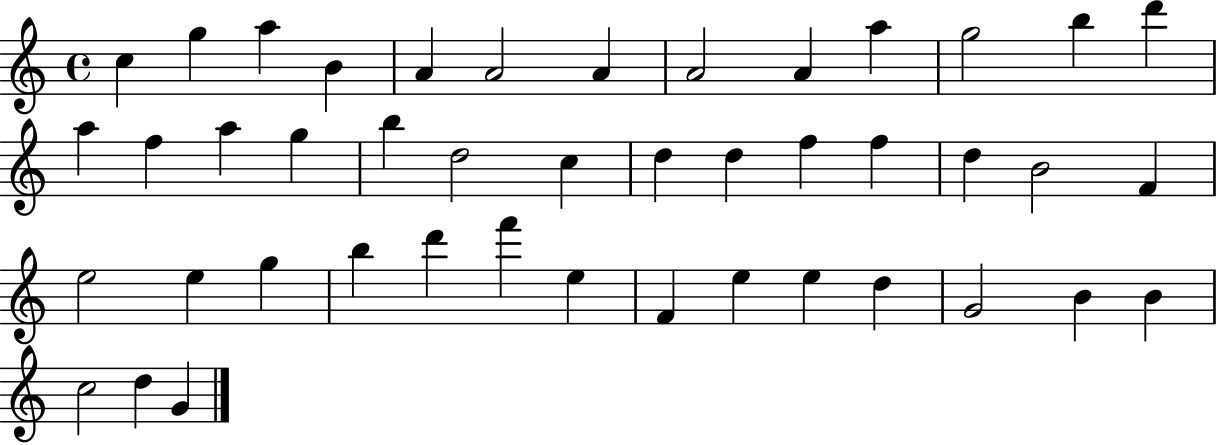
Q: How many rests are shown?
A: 0